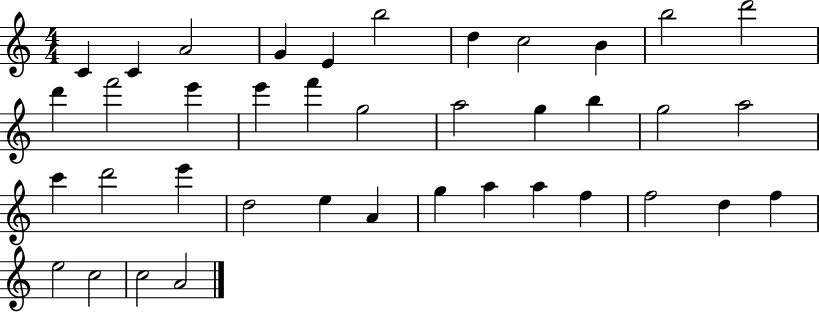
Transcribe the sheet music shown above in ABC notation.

X:1
T:
M:4/4
L:1/8
K:C
C2 C2 A4 | G2 E2 b4 | d2 c4 B2 | b4 d'4 |
d'2 f'4 e'2 | e'2 f'2 g4 | a4 g2 b2 | g4 a4 |
c'2 d'4 e'2 | d4 e2 A2 | g2 a2 a2 f2 | f4 d2 f2 |
e4 c4 | c4 A4 |]